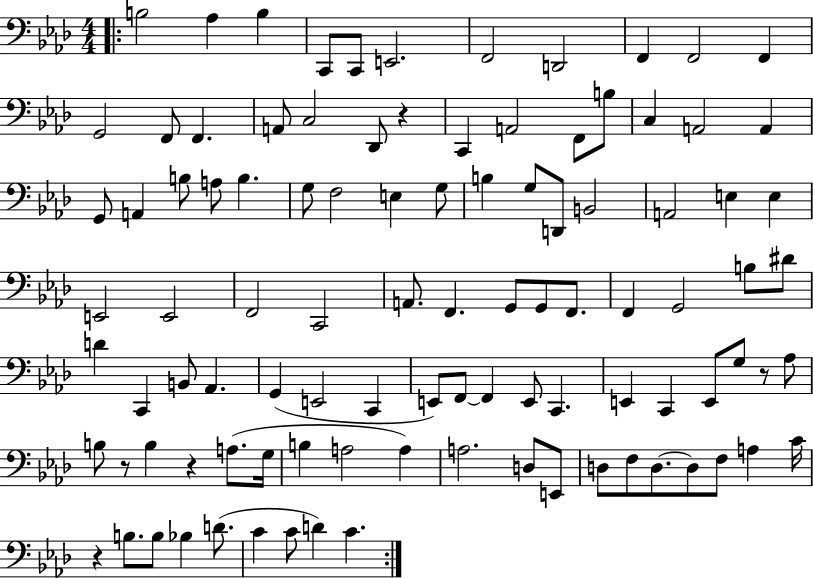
{
  \clef bass
  \numericTimeSignature
  \time 4/4
  \key aes \major
  \repeat volta 2 { \bar ".|:" b2 aes4 b4 | c,8 c,8 e,2. | f,2 d,2 | f,4 f,2 f,4 | \break g,2 f,8 f,4. | a,8 c2 des,8 r4 | c,4 a,2 f,8 b8 | c4 a,2 a,4 | \break g,8 a,4 b8 a8 b4. | g8 f2 e4 g8 | b4 g8 d,8 b,2 | a,2 e4 e4 | \break e,2 e,2 | f,2 c,2 | a,8. f,4. g,8 g,8 f,8. | f,4 g,2 b8 dis'8 | \break d'4 c,4 b,8 aes,4. | g,4( e,2 c,4 | e,8) f,8~ f,4 e,8 c,4. | e,4 c,4 e,8 g8 r8 aes8 | \break b8 r8 b4 r4 a8.( g16 | b4 a2 a4) | a2. d8 e,8 | d8 f8 d8.~ d8 f8 a4 c'16 | \break r4 b8. b8 bes4 d'8.( | c'4 c'8 d'4) c'4. | }
}